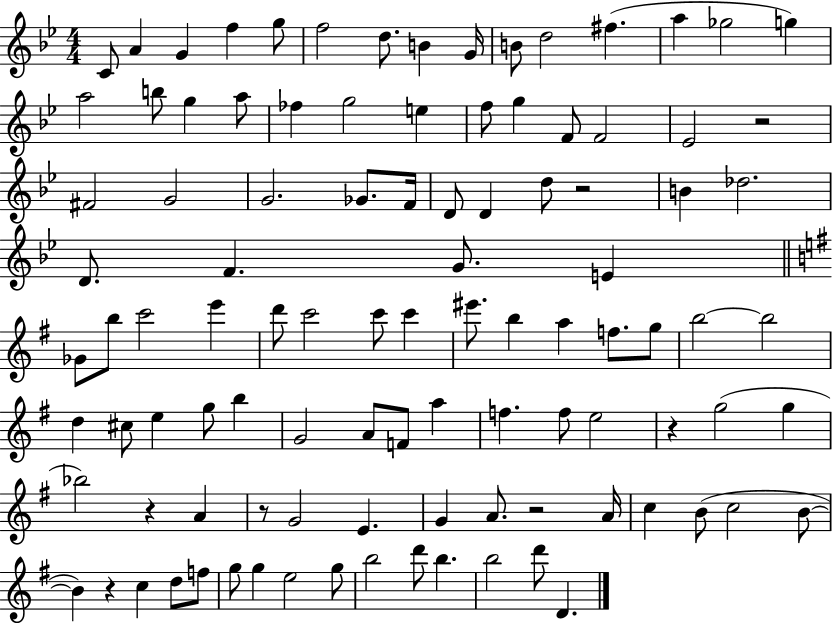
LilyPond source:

{
  \clef treble
  \numericTimeSignature
  \time 4/4
  \key bes \major
  c'8 a'4 g'4 f''4 g''8 | f''2 d''8. b'4 g'16 | b'8 d''2 fis''4.( | a''4 ges''2 g''4) | \break a''2 b''8 g''4 a''8 | fes''4 g''2 e''4 | f''8 g''4 f'8 f'2 | ees'2 r2 | \break fis'2 g'2 | g'2. ges'8. f'16 | d'8 d'4 d''8 r2 | b'4 des''2. | \break d'8. f'4. g'8. e'4 | \bar "||" \break \key e \minor ges'8 b''8 c'''2 e'''4 | d'''8 c'''2 c'''8 c'''4 | eis'''8. b''4 a''4 f''8. g''8 | b''2~ b''2 | \break d''4 cis''8 e''4 g''8 b''4 | g'2 a'8 f'8 a''4 | f''4. f''8 e''2 | r4 g''2( g''4 | \break bes''2) r4 a'4 | r8 g'2 e'4. | g'4 a'8. r2 a'16 | c''4 b'8( c''2 b'8~ | \break b'4) r4 c''4 d''8 f''8 | g''8 g''4 e''2 g''8 | b''2 d'''8 b''4. | b''2 d'''8 d'4. | \break \bar "|."
}